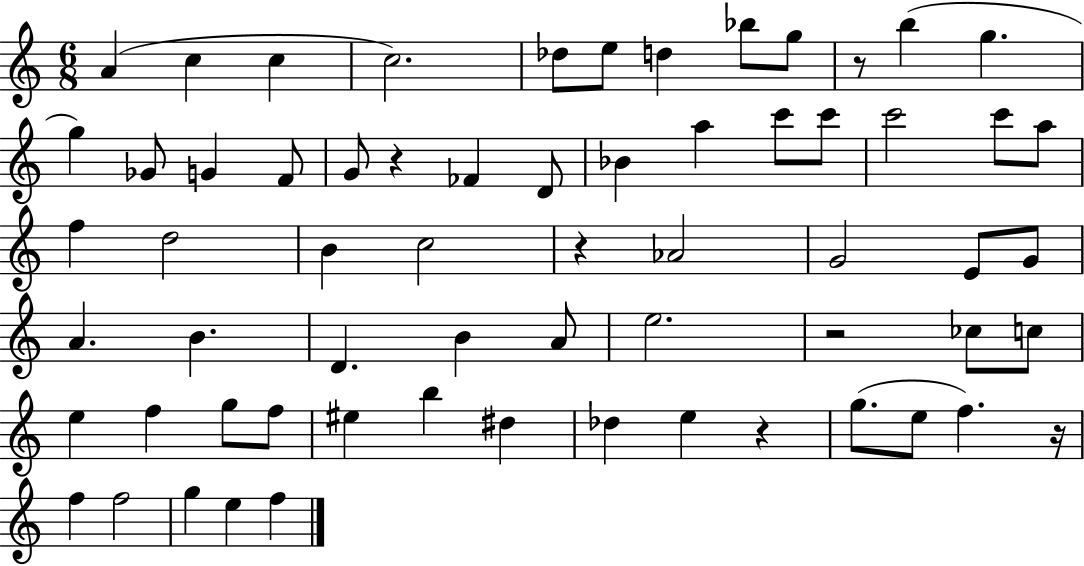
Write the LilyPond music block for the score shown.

{
  \clef treble
  \numericTimeSignature
  \time 6/8
  \key c \major
  a'4( c''4 c''4 | c''2.) | des''8 e''8 d''4 bes''8 g''8 | r8 b''4( g''4. | \break g''4) ges'8 g'4 f'8 | g'8 r4 fes'4 d'8 | bes'4 a''4 c'''8 c'''8 | c'''2 c'''8 a''8 | \break f''4 d''2 | b'4 c''2 | r4 aes'2 | g'2 e'8 g'8 | \break a'4. b'4. | d'4. b'4 a'8 | e''2. | r2 ces''8 c''8 | \break e''4 f''4 g''8 f''8 | eis''4 b''4 dis''4 | des''4 e''4 r4 | g''8.( e''8 f''4.) r16 | \break f''4 f''2 | g''4 e''4 f''4 | \bar "|."
}